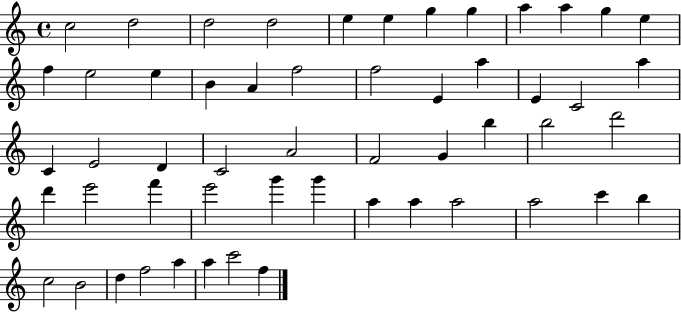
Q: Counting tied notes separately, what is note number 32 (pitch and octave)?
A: B5